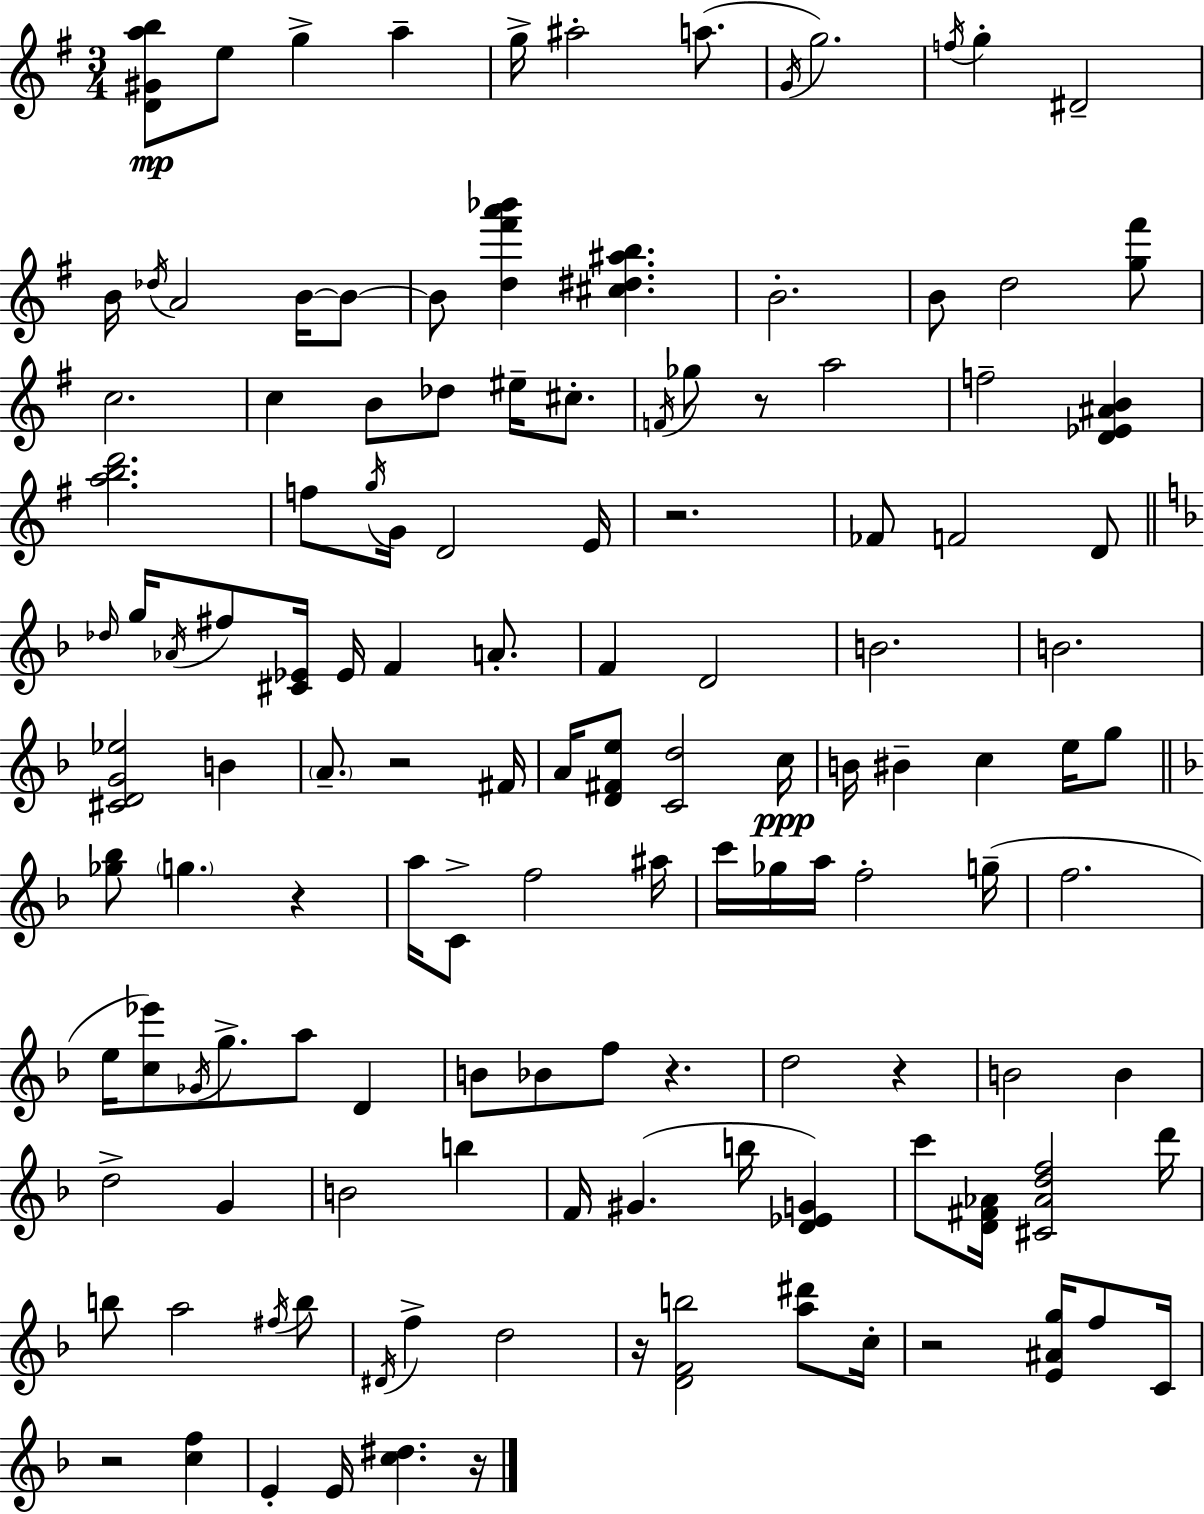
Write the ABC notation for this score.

X:1
T:
M:3/4
L:1/8
K:G
!mp![D^Gab] e !accent!=g2 !tenuto!a2 | !accent!g/2 .^a4 (=a3/2 | {/G/2} g6) | {/=f/2} .g2 !tenuto!^D4 |
B/2 {/_d/2} A4 B/2- B- | B [df'a'_b']2 [^c^d^a=b]3 | .B6 | B d4 [gf'] |
c6 | c2 B _d !tenuto!^e/2 .^c3/2 | {/=F/2} _g z a4 | !tenuto!=f4 [D_E^AB]2 |
[abd']6 | =f {/g/2} G/2 D4 E/2 | z6 | _F =F4 D ||
K:F
{_d/2} g/2 {/_A/2} ^f [^C_E]/2 _E/2 =F2 .=A3/2 | F2 D4 | =B6 | =B6 |
[^CDG_e]4 =B2 | !tenuto!A3/2 z4 ^F/2 | A/2 [D^Fe] [Cd]4 !ppp!c/2 | =B/2 !tenuto!^B2 c2 e/2 g ||
K:Dm
[_gb] =g3 z2 | a/2 !accent!C f4 ^a/2 | c'/2 _g/2 a/2 .f4 (!tenuto!=g/2 | f6 |
e/2 [c_e']) {/_G/2} !accent!=g3/2 a D2 | =B _B f z3 | d4 z2 | =B4 =B2 |
!accent!d4 G2 | =B4 =b2 | F/2 (^G3 =b/2 [D_E=G]2) | c' [D^F_A]/2 [^C_Ad=f]4 d'/2 |
=b a4 {/^f/2} =b | {/^D/2} !accent!f2 =d4 | z/2 [DF=b]4 [a^d'] .c/2 | z4 [E^Ag]/2 f C/2 |
z4 [cf]2 | .E2 E/2 [c^d]3 z/2 |]